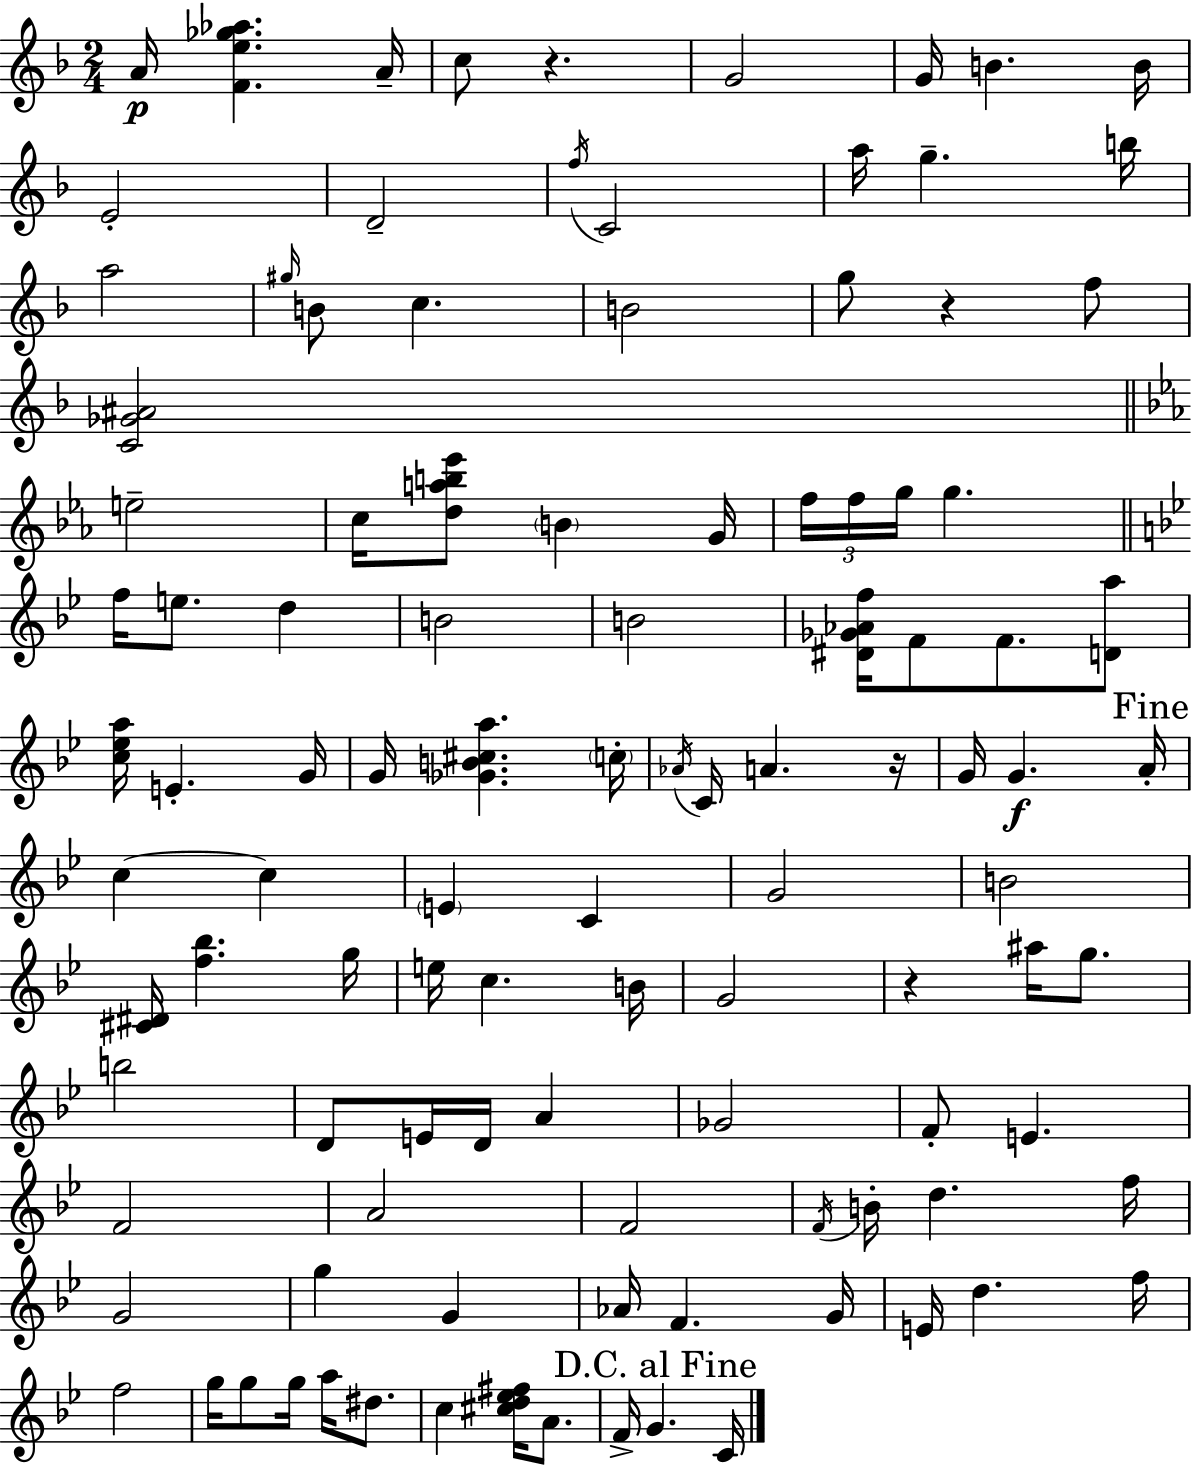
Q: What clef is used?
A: treble